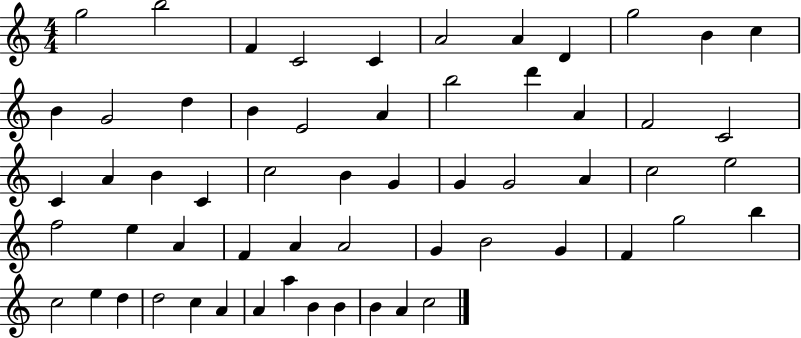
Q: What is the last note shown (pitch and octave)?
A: C5